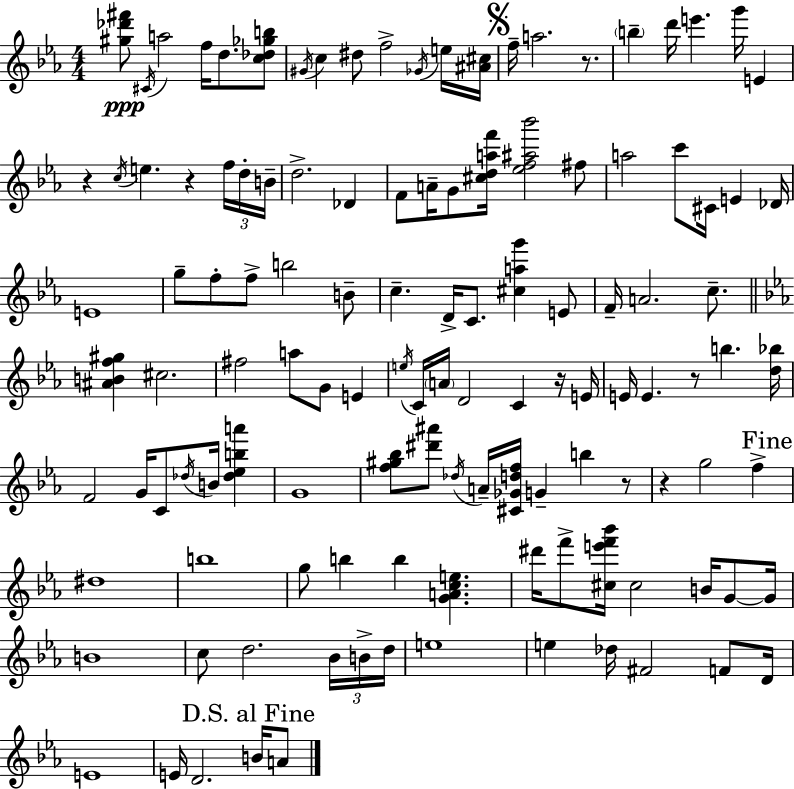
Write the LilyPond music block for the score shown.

{
  \clef treble
  \numericTimeSignature
  \time 4/4
  \key ees \major
  <gis'' des''' fis'''>8\ppp \acciaccatura { cis'16 } a''2 f''16 d''8. <c'' des'' ges'' b''>8 | \acciaccatura { gis'16 } c''4 dis''8 f''2-> \acciaccatura { ges'16 } e''16 <ais' cis''>16 | \mark \markup { \musicglyph "scripts.segno" } f''16-- a''2. r8. | \parenthesize b''4-- d'''16 e'''4. g'''16 e'4 | \break r4 \acciaccatura { c''16 } e''4. r4 \tuplet 3/2 { f''16 d''16-. b'16-- } | d''2.-> des'4 | f'8 a'16-- g'8 <cis'' d'' a'' f'''>16 <ees'' f'' ais'' bes'''>2 fis''8 | a''2 c'''8 cis'16 e'4 des'16 | \break e'1 | g''8-- f''8-. f''8-> b''2 b'8-- | c''4.-- d'16-> c'8. <cis'' a'' g'''>4 e'8 | f'16-- a'2. c''8.-- | \break \bar "||" \break \key c \minor <ais' b' f'' gis''>4 cis''2. | fis''2 a''8 g'8 e'4 | \acciaccatura { e''16 } c'16 \parenthesize a'16 d'2 c'4 r16 e'16 | e'16 e'4. r8 b''4. <d'' bes''>16 | \break f'2 g'16 c'8 \acciaccatura { des''16 } b'16 <des'' ees'' b'' a'''>4 | g'1 | <f'' gis'' bes''>8 <dis''' ais'''>8 \acciaccatura { des''16 } a'16-- <cis' ges' d'' f''>16 g'4-- b''4 r8 | r4 g''2 f''4-> | \break \once \override Score.RehearsalMark.break-visibility = #begin-of-line-invisible \once \override Score.RehearsalMark.self-alignment-X = #RIGHT \mark "Fine" dis''1 | b''1 | g''8 b''4 b''4 <g' a' c'' e''>4. | dis'''16 f'''8-> <cis'' e''' f''' bes'''>16 cis''2 b'16 g'8~ g'16 | \break b'1 | c''8 d''2. \tuplet 3/2 { bes'16 b'16-> d''16 } | e''1 | e''4 des''16 fis'2 f'8 d'16 | \break e'1 | e'16 d'2. b'16 a'8 | \once \override Score.RehearsalMark.break-visibility = #begin-of-line-invisible \once \override Score.RehearsalMark.self-alignment-X = #RIGHT \mark "D.S. al Fine" \bar "|."
}